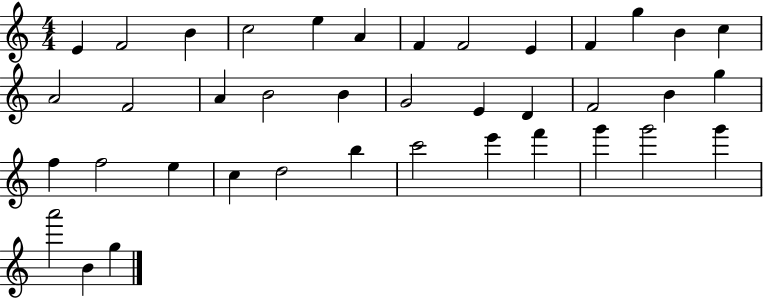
X:1
T:
M:4/4
L:1/8
K:C
E2 F4 B2 | c4 e2 A2 | F2 F4 E2 | F2 g2 B2 c2 |
A4 F4 | A2 B4 B2 | G4 E2 D2 | F4 B2 g2 |
f2 f4 e2 | c2 d4 b2 | c'4 e'2 f'2 | g'2 g'4 g'2 |
a'4 B2 g2 |]